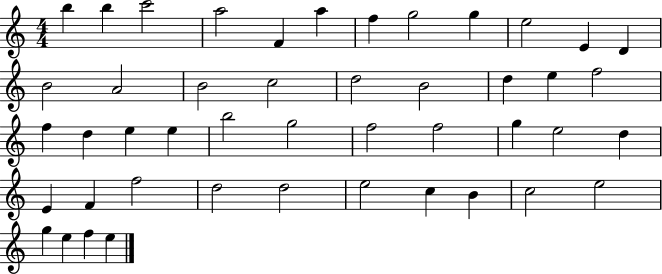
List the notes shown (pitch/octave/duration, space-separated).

B5/q B5/q C6/h A5/h F4/q A5/q F5/q G5/h G5/q E5/h E4/q D4/q B4/h A4/h B4/h C5/h D5/h B4/h D5/q E5/q F5/h F5/q D5/q E5/q E5/q B5/h G5/h F5/h F5/h G5/q E5/h D5/q E4/q F4/q F5/h D5/h D5/h E5/h C5/q B4/q C5/h E5/h G5/q E5/q F5/q E5/q